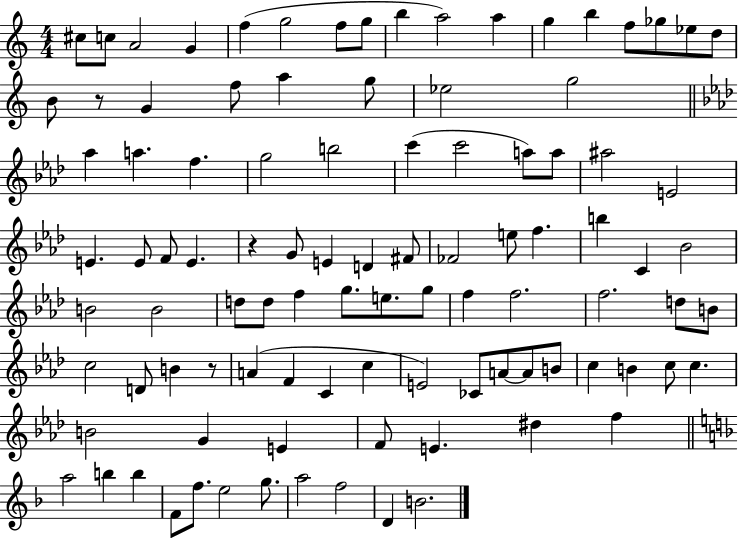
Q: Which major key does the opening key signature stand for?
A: C major